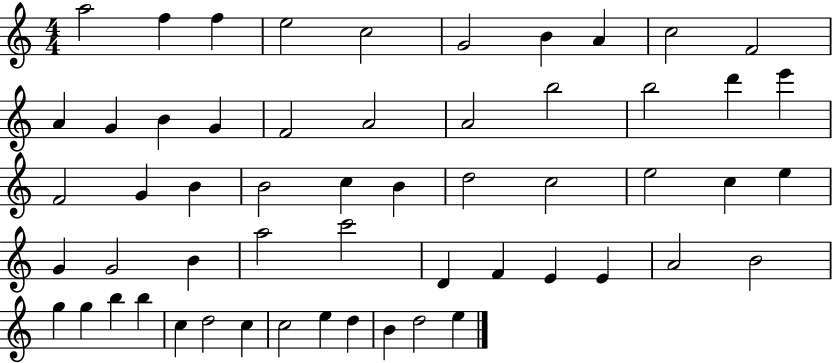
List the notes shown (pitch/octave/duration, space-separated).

A5/h F5/q F5/q E5/h C5/h G4/h B4/q A4/q C5/h F4/h A4/q G4/q B4/q G4/q F4/h A4/h A4/h B5/h B5/h D6/q E6/q F4/h G4/q B4/q B4/h C5/q B4/q D5/h C5/h E5/h C5/q E5/q G4/q G4/h B4/q A5/h C6/h D4/q F4/q E4/q E4/q A4/h B4/h G5/q G5/q B5/q B5/q C5/q D5/h C5/q C5/h E5/q D5/q B4/q D5/h E5/q